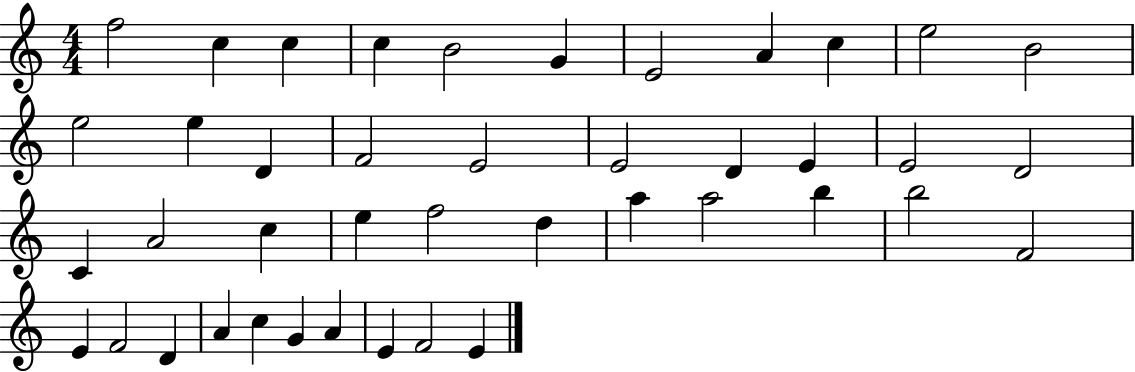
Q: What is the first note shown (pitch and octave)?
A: F5